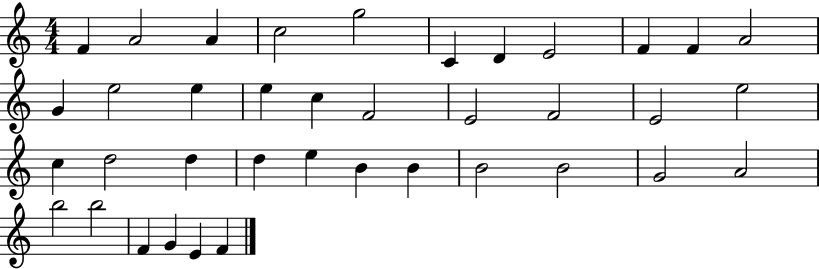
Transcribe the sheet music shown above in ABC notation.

X:1
T:
M:4/4
L:1/8
K:C
F2 A4 A2 | c4 g4 | C2 D2 E4 | F2 F2 A4 |
G2 e4 e2 | e2 c2 F4 | E4 F4 | E4 e4 |
c2 d4 d2 | d2 e2 B2 B2 | B4 B4 | G4 A4 |
b4 b4 | F2 G2 E2 F2 |]